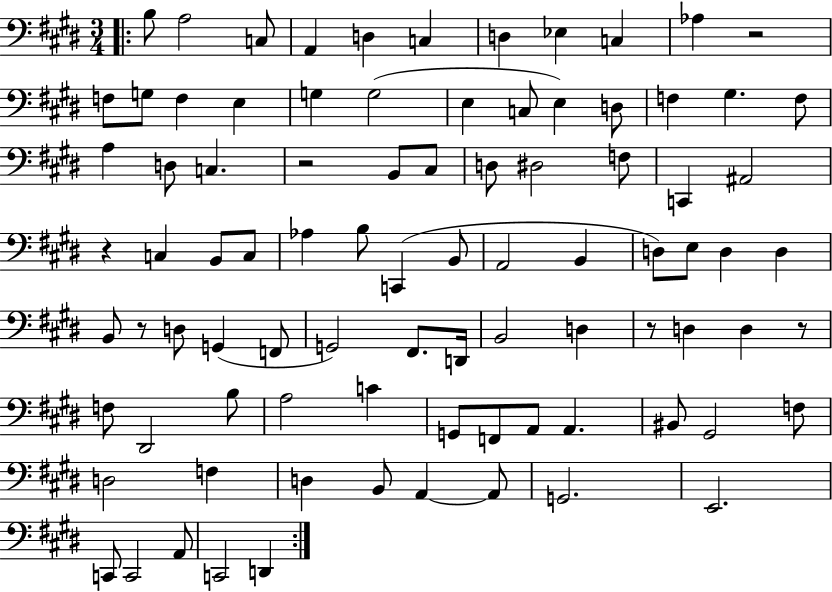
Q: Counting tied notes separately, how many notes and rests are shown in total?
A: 88